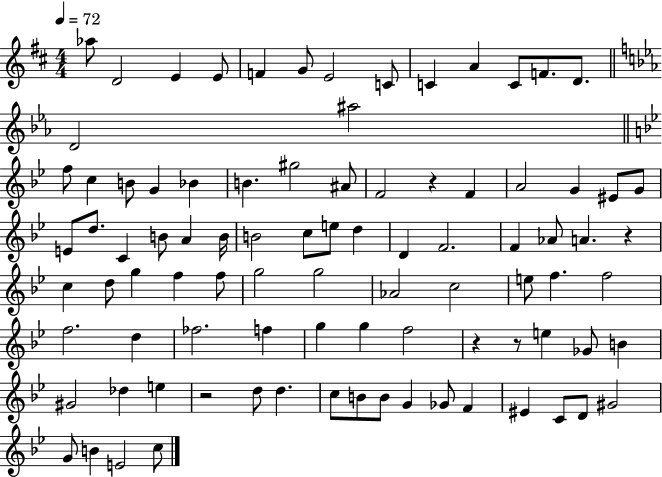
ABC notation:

X:1
T:
M:4/4
L:1/8
Q:1/4=72
K:D
_a D4 E2 E | =F2 G E4 =C | =C2 A2 =C =F3/2 D3/2 ||
K:Eb
D4 ^a4 ||
K:Gm
f c2 =B G2 _B2 | =B3 ^g4 ^A | F4 z2 F2 | A4 G2 ^E G |
=E d3/2 C2 =B A2 =B/2 | =B4 c =e d2 | D2 F6 | F2 _A =A3 z2 |
c2 d g2 f2 f | g4 g4 | _A4 c4 | =e f3 f4 |
f6 d2 | _f6 =f2 | g2 g2 f4 | z2 z =e2 _G =B2 |
^G4 _d2 =e2 | z4 d d3 | c =B =B G2 _G F2 | ^E2 C D ^G4 |
G =B2 =E4 c |]